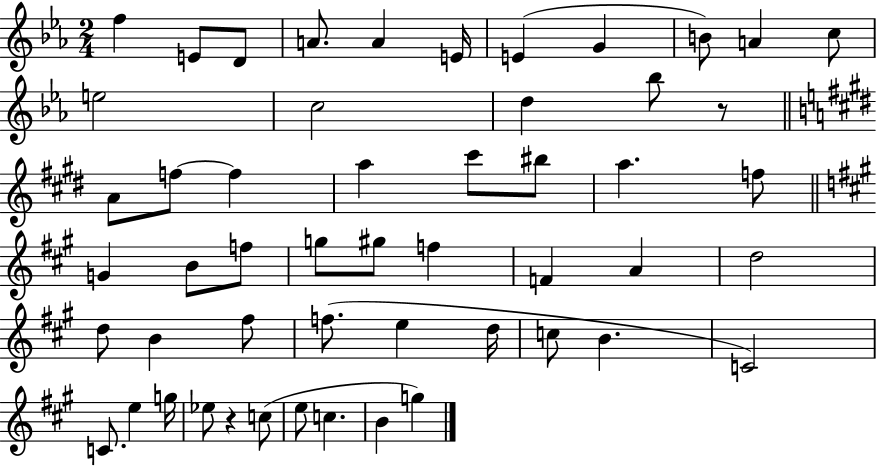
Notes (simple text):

F5/q E4/e D4/e A4/e. A4/q E4/s E4/q G4/q B4/e A4/q C5/e E5/h C5/h D5/q Bb5/e R/e A4/e F5/e F5/q A5/q C#6/e B#5/e A5/q. F5/e G4/q B4/e F5/e G5/e G#5/e F5/q F4/q A4/q D5/h D5/e B4/q F#5/e F5/e. E5/q D5/s C5/e B4/q. C4/h C4/e. E5/q G5/s Eb5/e R/q C5/e E5/e C5/q. B4/q G5/q